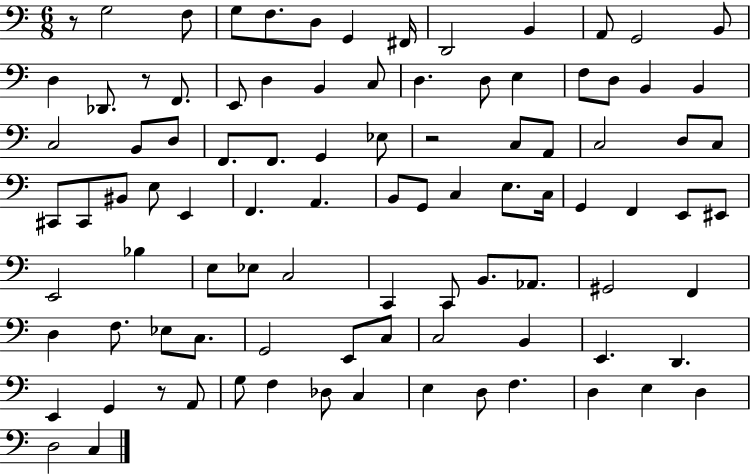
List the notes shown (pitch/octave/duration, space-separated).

R/e G3/h F3/e G3/e F3/e. D3/e G2/q F#2/s D2/h B2/q A2/e G2/h B2/e D3/q Db2/e. R/e F2/e. E2/e D3/q B2/q C3/e D3/q. D3/e E3/q F3/e D3/e B2/q B2/q C3/h B2/e D3/e F2/e. F2/e. G2/q Eb3/e R/h C3/e A2/e C3/h D3/e C3/e C#2/e C#2/e B#2/e E3/e E2/q F2/q. A2/q. B2/e G2/e C3/q E3/e. C3/s G2/q F2/q E2/e E#2/e E2/h Bb3/q E3/e Eb3/e C3/h C2/q C2/e B2/e. Ab2/e. G#2/h F2/q D3/q F3/e. Eb3/e C3/e. G2/h E2/e C3/e C3/h B2/q E2/q. D2/q. E2/q G2/q R/e A2/e G3/e F3/q Db3/e C3/q E3/q D3/e F3/q. D3/q E3/q D3/q D3/h C3/q